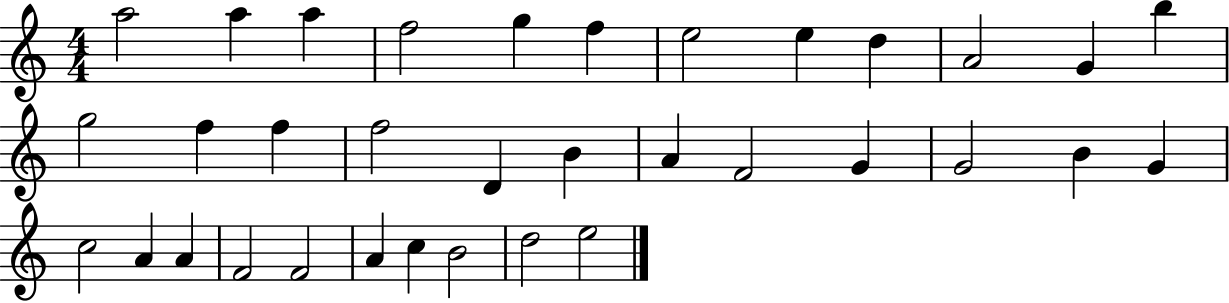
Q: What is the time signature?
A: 4/4